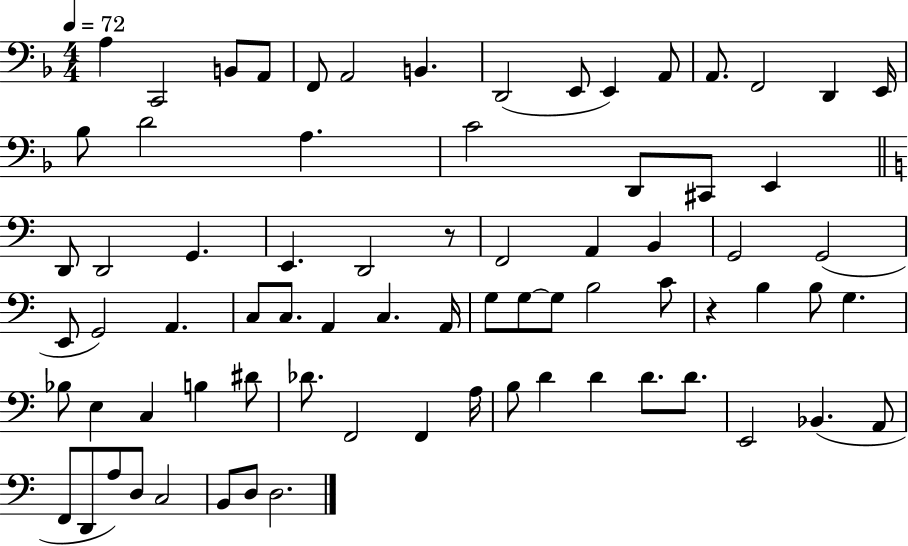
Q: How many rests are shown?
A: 2